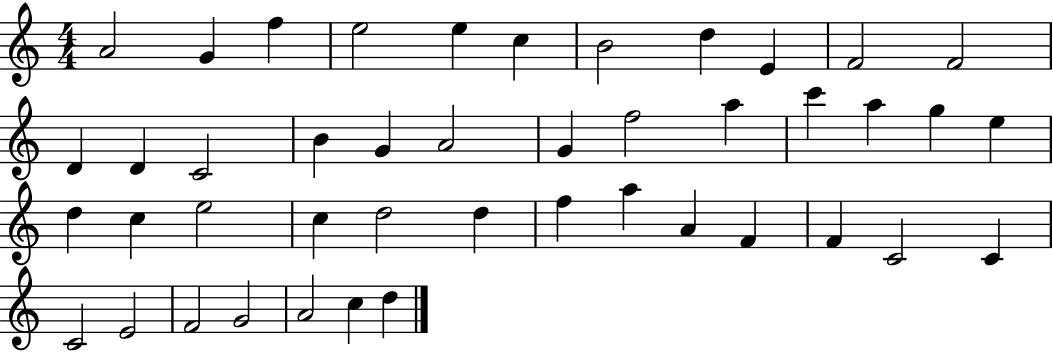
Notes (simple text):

A4/h G4/q F5/q E5/h E5/q C5/q B4/h D5/q E4/q F4/h F4/h D4/q D4/q C4/h B4/q G4/q A4/h G4/q F5/h A5/q C6/q A5/q G5/q E5/q D5/q C5/q E5/h C5/q D5/h D5/q F5/q A5/q A4/q F4/q F4/q C4/h C4/q C4/h E4/h F4/h G4/h A4/h C5/q D5/q